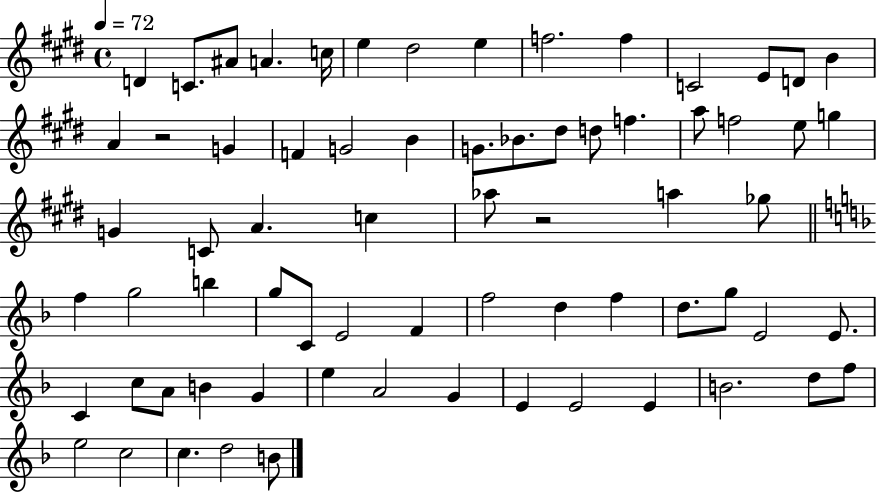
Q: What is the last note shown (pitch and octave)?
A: B4